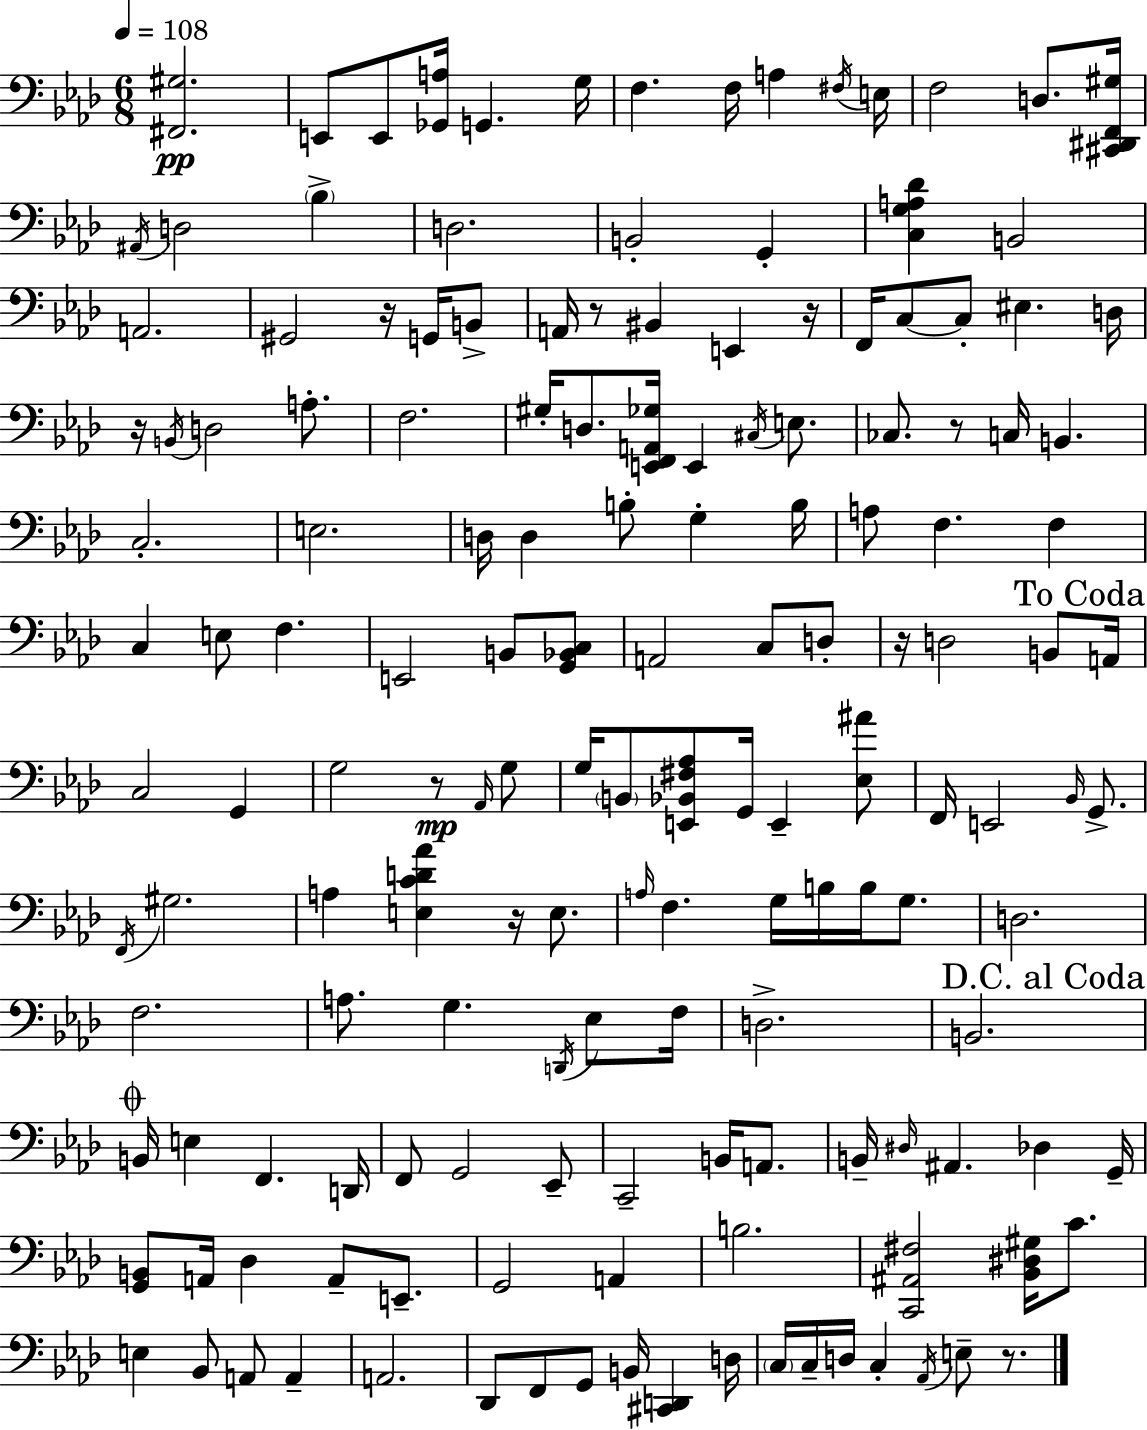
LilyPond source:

{
  \clef bass
  \numericTimeSignature
  \time 6/8
  \key f \minor
  \tempo 4 = 108
  <fis, gis>2.\pp | e,8 e,8 <ges, a>16 g,4. g16 | f4. f16 a4 \acciaccatura { fis16 } e16 | f2 d8. <cis, dis, f, gis>16 | \break \acciaccatura { ais,16 } d2 \parenthesize bes4-> | d2. | b,2-. g,4-. | <c g a des'>4 b,2 | \break a,2. | gis,2 r16 g,16 b,8-> | a,16 r8 bis,4 e,4 r16 | f,16 c8~ c8-. eis4. d16 | \break r16 \acciaccatura { b,16 } d2 a8.-. | f2. | gis16-. d8. <e, f, a, ges>16 e,4 \acciaccatura { cis16 } e8. | ces8. r8 c16 b,4. | \break c2.-. | e2. | d16 d4 b8-. g4-. b16 | a8 f4. f4 | \break c4 e8 f4. | e,2 b,8 <g, bes, c>8 | a,2 c8 d8-. | r16 d2 b,8 a,16 | \break \once \override Score.RehearsalMark.break-visibility = #begin-of-line-invisible \once \override Score.RehearsalMark.self-alignment-X = #RIGHT \mark "To Coda" c2 g,4 | g2 r8\mp \grace { aes,16 } g8 | g16 \parenthesize b,8 <e, bes, fis aes>8 g,16 e,4-- <ees ais'>8 | f,16 e,2 \grace { bes,16 } g,8.-> | \break \acciaccatura { f,16 } gis2. | a4 <e c' d' aes'>4 r16 e8. | \grace { a16 } f4. g16 b16 b16 g8. | d2. | \break f2. | a8. g4. \acciaccatura { d,16 } ees8 f16 | d2.-> | b,2. | \break \once \override Score.RehearsalMark.break-visibility = #begin-of-line-invisible \once \override Score.RehearsalMark.self-alignment-X = #RIGHT \mark "D.C. al Coda" <>^\markup { \musicglyph "scripts.coda" } b,16 e4 f,4. d,16 | f,8 g,2 ees,8-- | c,2-- b,16 a,8. | b,16-- \grace { dis16 } ais,4. des4 g,16-- | \break <g, b,>8 a,16 des4 a,8-- e,8.-- | g,2 a,4 | b2. | <c, ais, fis>2 <bes, dis gis>16 c'8. | \break e4 bes,8 a,8 a,4-- | a,2. | des,8 f,8 g,8 b,16 <cis, d,>4 d16 | \parenthesize c16 c16-- d16 c4-. \acciaccatura { aes,16 } e8-- r8. | \break \bar "|."
}